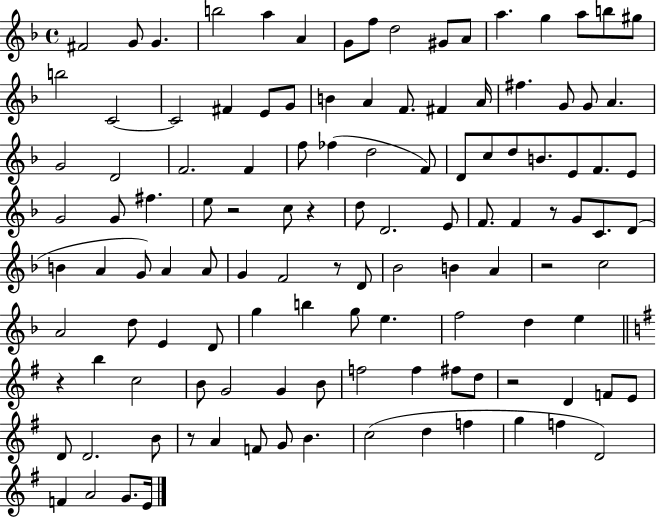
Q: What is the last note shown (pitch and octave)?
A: E4